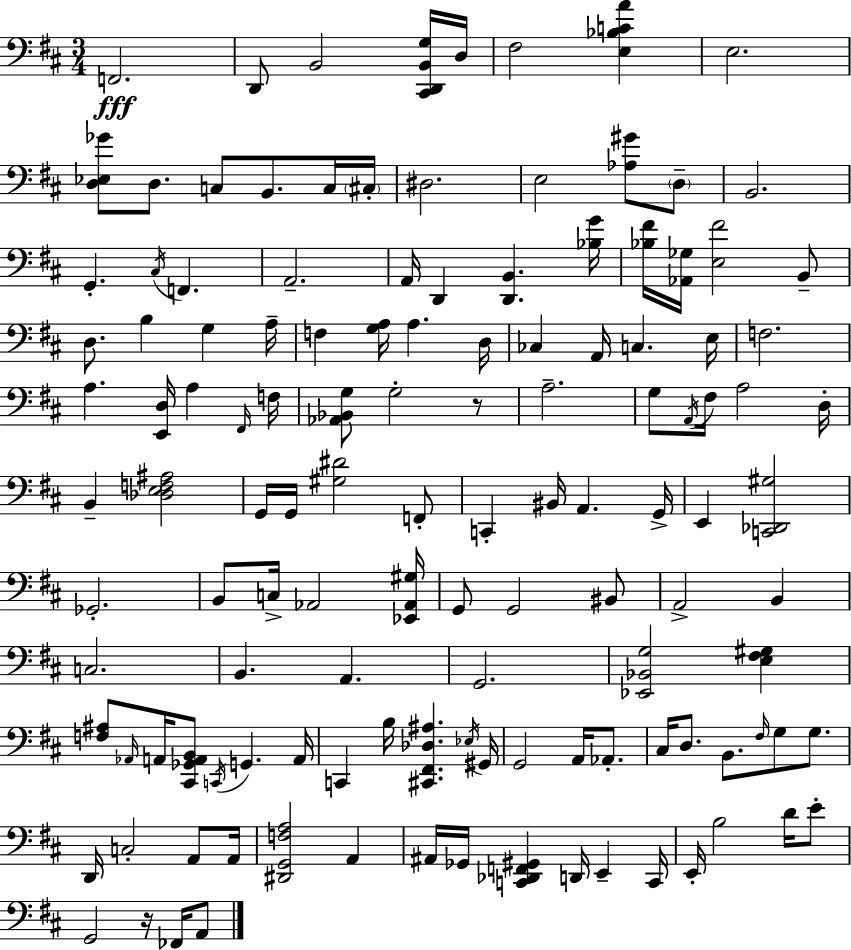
F2/h. D2/e B2/h [C#2,D2,B2,G3]/s D3/s F#3/h [E3,Bb3,C4,A4]/q E3/h. [D3,Eb3,Gb4]/e D3/e. C3/e B2/e. C3/s C#3/s D#3/h. E3/h [Ab3,G#4]/e D3/e B2/h. G2/q. {C#3/s} F2/q. A2/h. A2/s D2/q [D2,B2]/q. [Bb3,G4]/s [Bb3,F#4]/s [Ab2,Gb3]/s [E3,F#4]/h B2/e D3/e. B3/q G3/q A3/s F3/q [G3,A3]/s A3/q. D3/s Cb3/q A2/s C3/q. E3/s F3/h. A3/q. [E2,D3]/s A3/q {F#2/s} F3/s [Ab2,Bb2,G3]/e G3/h R/e A3/h. G3/e {A2/s} F#3/s A3/h D3/s B2/q [Db3,E3,F3,A#3]/h G2/s G2/s [G#3,D#4]/h F2/e C2/q B#2/s A2/q. G2/s E2/q [C2,Db2,G#3]/h Gb2/h. B2/e C3/s Ab2/h [Eb2,Ab2,G#3]/s G2/e G2/h B#2/e A2/h B2/q C3/h. B2/q. A2/q. G2/h. [Eb2,Bb2,G3]/h [E3,F#3,G#3]/q [F3,A#3]/e {Ab2/s} A2/s [C#2,Gb2,A2,B2]/e {C2/s} G2/q. A2/s C2/q B3/s [C#2,F#2,Db3,A#3]/q. {Eb3/s} G#2/s G2/h A2/s Ab2/e. C#3/s D3/e. B2/e. {F#3/s} G3/e G3/e. D2/s C3/h A2/e A2/s [D#2,G2,F3,A3]/h A2/q A#2/s Gb2/s [C2,Db2,F2,G#2]/q D2/s E2/q C2/s E2/s B3/h D4/s E4/e G2/h R/s Fb2/s A2/e